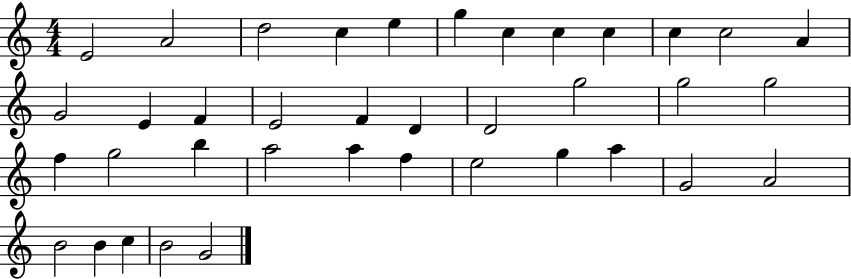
{
  \clef treble
  \numericTimeSignature
  \time 4/4
  \key c \major
  e'2 a'2 | d''2 c''4 e''4 | g''4 c''4 c''4 c''4 | c''4 c''2 a'4 | \break g'2 e'4 f'4 | e'2 f'4 d'4 | d'2 g''2 | g''2 g''2 | \break f''4 g''2 b''4 | a''2 a''4 f''4 | e''2 g''4 a''4 | g'2 a'2 | \break b'2 b'4 c''4 | b'2 g'2 | \bar "|."
}